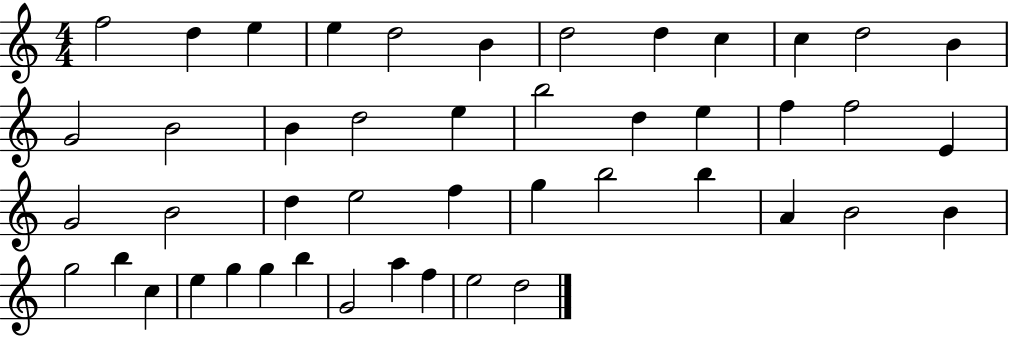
X:1
T:
M:4/4
L:1/8
K:C
f4 d2 e2 | e2 d4 B2 | d4 d2 c2 | c2 d4 B2 |
G4 B4 | B2 d4 e2 | b4 d2 e2 | f2 f4 E2 |
G4 B4 | d2 e4 f2 | g2 b4 b2 | A2 B4 B2 |
g4 b2 c2 | e2 g2 g2 b2 | G4 a2 f2 | e4 d4 |]